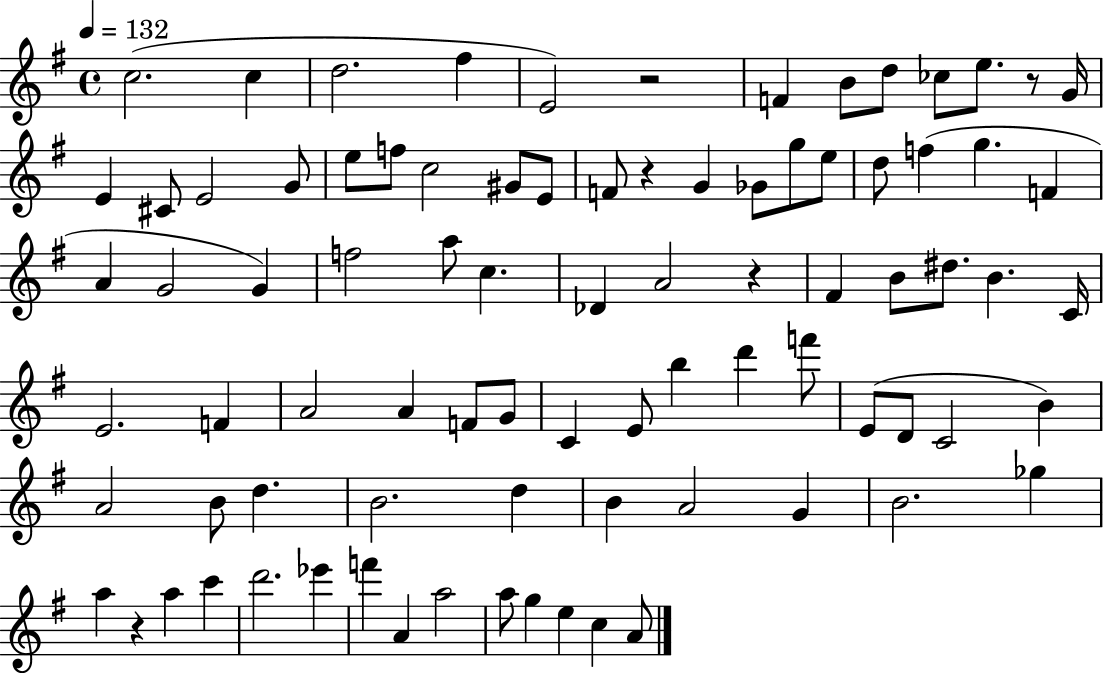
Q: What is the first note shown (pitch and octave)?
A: C5